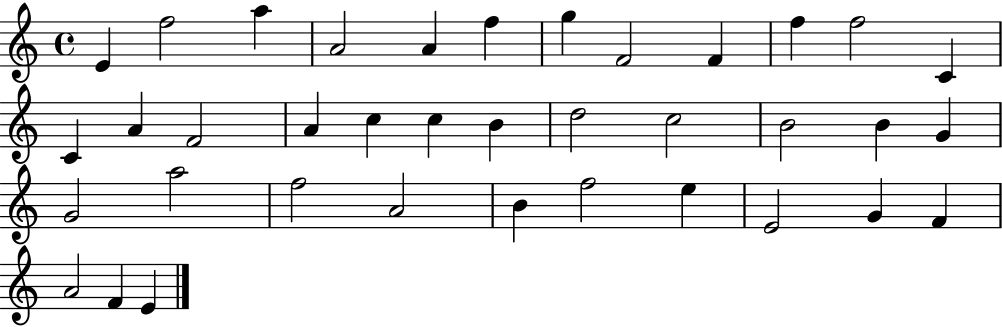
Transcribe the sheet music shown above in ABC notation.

X:1
T:
M:C
L:1/8
K:C
E2 f4 a2 | A4 A2 f2 | g2 F4 F2 | f2 f4 C2 |
C2 A2 F4 | A2 c2 c2 B2 | d4 c4 | B4 B2 G2 |
G4 a4 | f4 A4 | B2 f4 e2 | E4 G2 F2 |
A4 F2 E2 |]